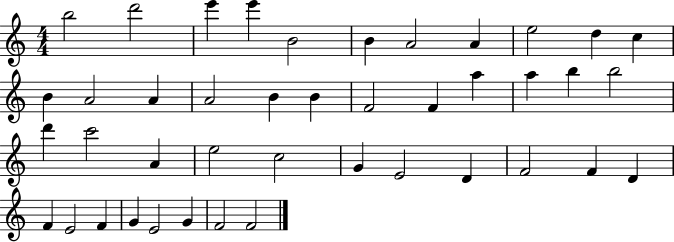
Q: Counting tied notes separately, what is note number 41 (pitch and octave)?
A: F4